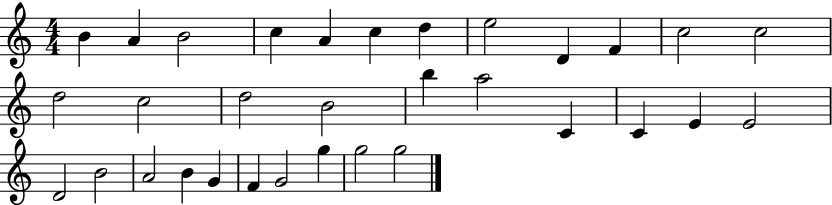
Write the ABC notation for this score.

X:1
T:
M:4/4
L:1/8
K:C
B2 A2 B4 | c2 A2 c2 d2 | e4 D2 F2 | c4 c4 |
d4 c4 | d4 B4 | b2 a4 C2 | C2 E2 E4 |
D4 B4 | A4 B2 G2 | F2 G4 g2 | g4 g4 |]